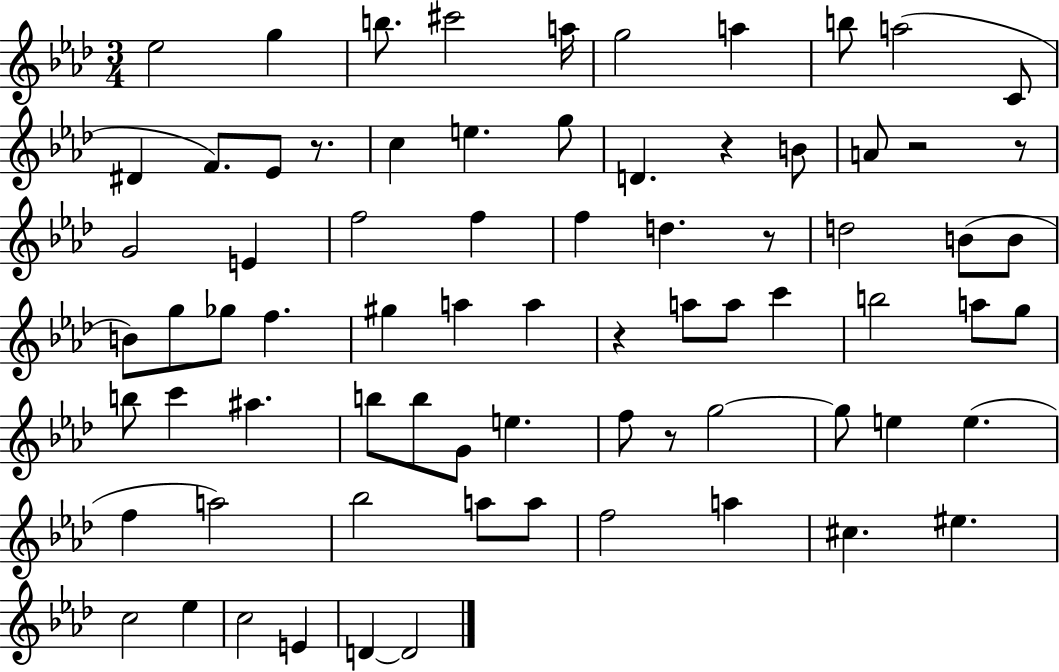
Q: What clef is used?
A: treble